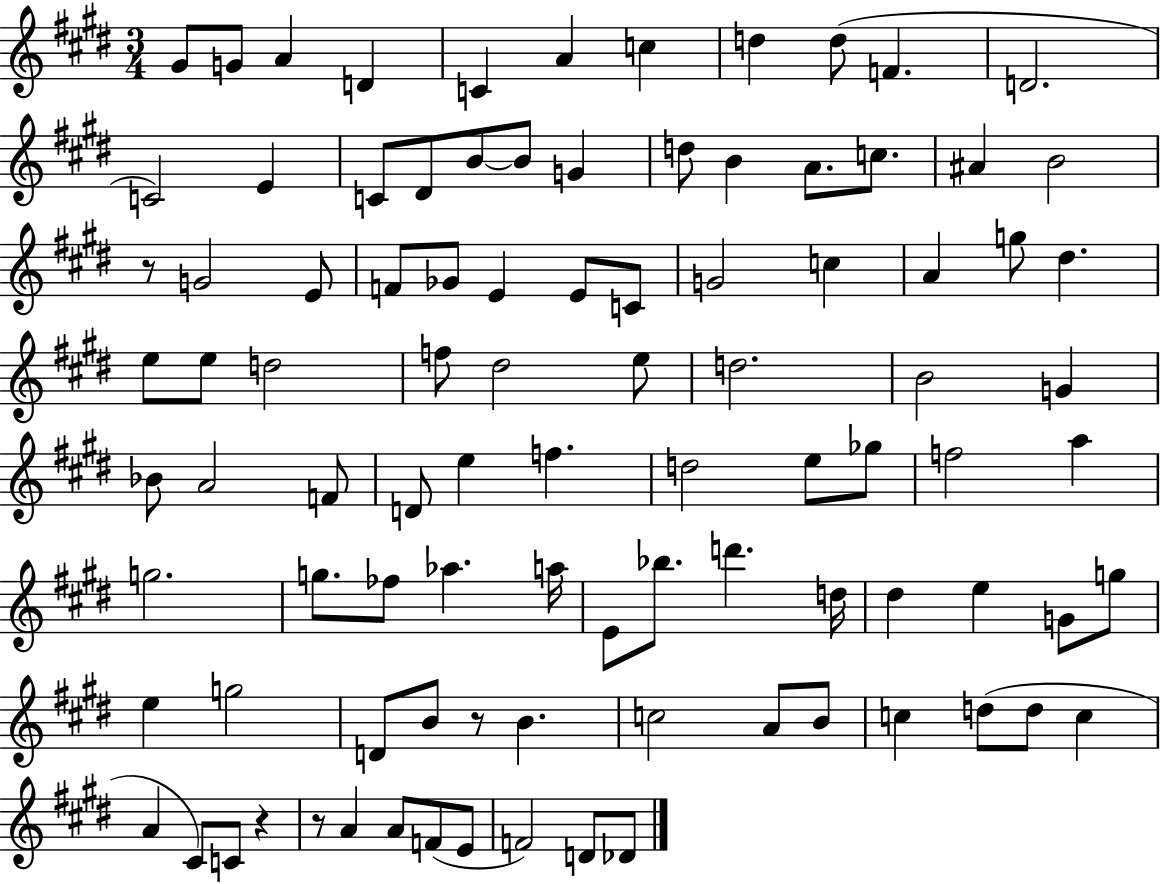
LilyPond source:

{
  \clef treble
  \numericTimeSignature
  \time 3/4
  \key e \major
  gis'8 g'8 a'4 d'4 | c'4 a'4 c''4 | d''4 d''8( f'4. | d'2. | \break c'2) e'4 | c'8 dis'8 b'8~ b'8 g'4 | d''8 b'4 a'8. c''8. | ais'4 b'2 | \break r8 g'2 e'8 | f'8 ges'8 e'4 e'8 c'8 | g'2 c''4 | a'4 g''8 dis''4. | \break e''8 e''8 d''2 | f''8 dis''2 e''8 | d''2. | b'2 g'4 | \break bes'8 a'2 f'8 | d'8 e''4 f''4. | d''2 e''8 ges''8 | f''2 a''4 | \break g''2. | g''8. fes''8 aes''4. a''16 | e'8 bes''8. d'''4. d''16 | dis''4 e''4 g'8 g''8 | \break e''4 g''2 | d'8 b'8 r8 b'4. | c''2 a'8 b'8 | c''4 d''8( d''8 c''4 | \break a'4 cis'8) c'8 r4 | r8 a'4 a'8 f'8( e'8 | f'2) d'8 des'8 | \bar "|."
}